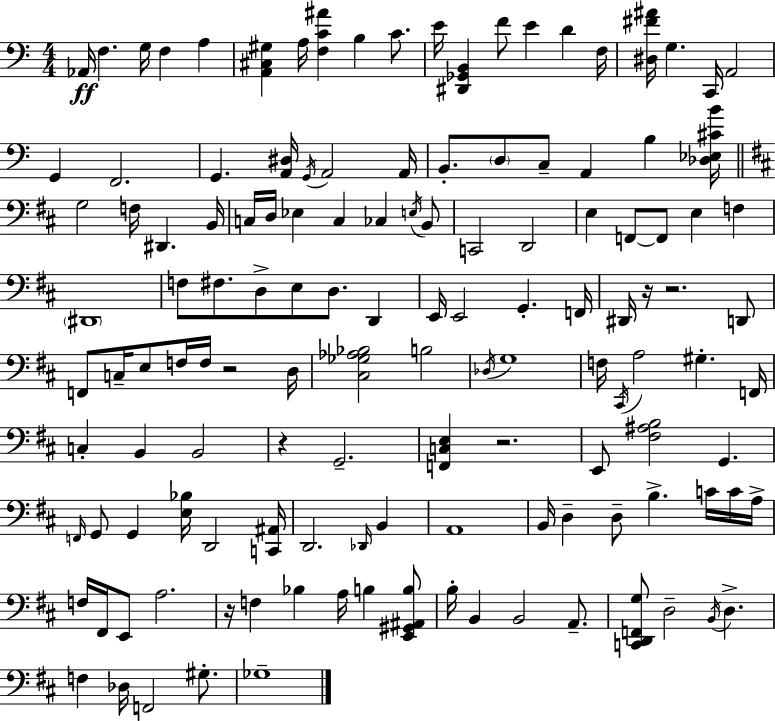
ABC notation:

X:1
T:
M:4/4
L:1/8
K:C clef=bass
!ff!_A,,/2 F,3 G,/2 F,2 =A,2 | [A,,^C,^G,]2 A,/2 [F,=C^A]2 B,2 =C3/2 | E/2 [^D,,_G,,B,,]2 F E2 =D2 F,/2 | [^D,^F^A]/2 G,3 C,,/2 =A,,4 |
G,,2 F,,6 | G,,3 [A,,^D,]/2 {/G,,/2} A,,4 A,,/2 | .B,,3/2 D, !tenuto!C, A,,2 B,2 [_D,_E,^CB]/2 ||
K:Bm clef=bass
G,4 =F,/2 ^D,,3 B,,/2 | =C,/2 D,/2 _E,2 =C,2 _C,2 {/=E,/2} B,, | =C,,4 D,,4 | E,2 =F,,- =F,, E,2 =F,2 |
^D,,8 | =F, ^F,3/2 !accent!D, E, D,3/2 D,,2 | E,,/2 E,,4 .G,,3 =F,,/2 | ^D,,/2 z/2 z6 =D,, |
=F,, !tenuto!=C,/2 E, =F,/2 =F,/2 z4 D,/2 | [C,_G,_A,_B,]4 =B,4 | {/_D,/2} G,8 | =F,/2 {/C,,/2} A,4 .^G,3 =F,,/2 |
.=C,2 B,,2 B,,4 | z2 !tenuto!G,,6 | [=F,,=C,E,]2 z6 | E,, [F,^A,B,]4 G,,3 |
{=F,,/2} G,, G,,2 [E,_B,]/2 D,,4 [=C,,^A,,]/2 | D,,6 {_D,,/2} B,,2 | A,,8 | B,,/2 !tenuto!D,2 !tenuto!D, !accent!B,3 =C/2 =C/2 !accent!A,/2 |
=F,/2 ^F,,/2 E,, A,6 | z/2 =F,2 _B,2 A,/2 =B,2 [E,,^G,,^A,,=B,] | .B,/2 B,,2 B,,4 !tenuto!A,,3/2 | [=C,,D,,=F,,G,] !tenuto!D,4 {/B,,/2} !accent!D,3 |
=F,2 _D,/2 =F,,4 .^G,3/2 | !tenuto!_G,8 |]